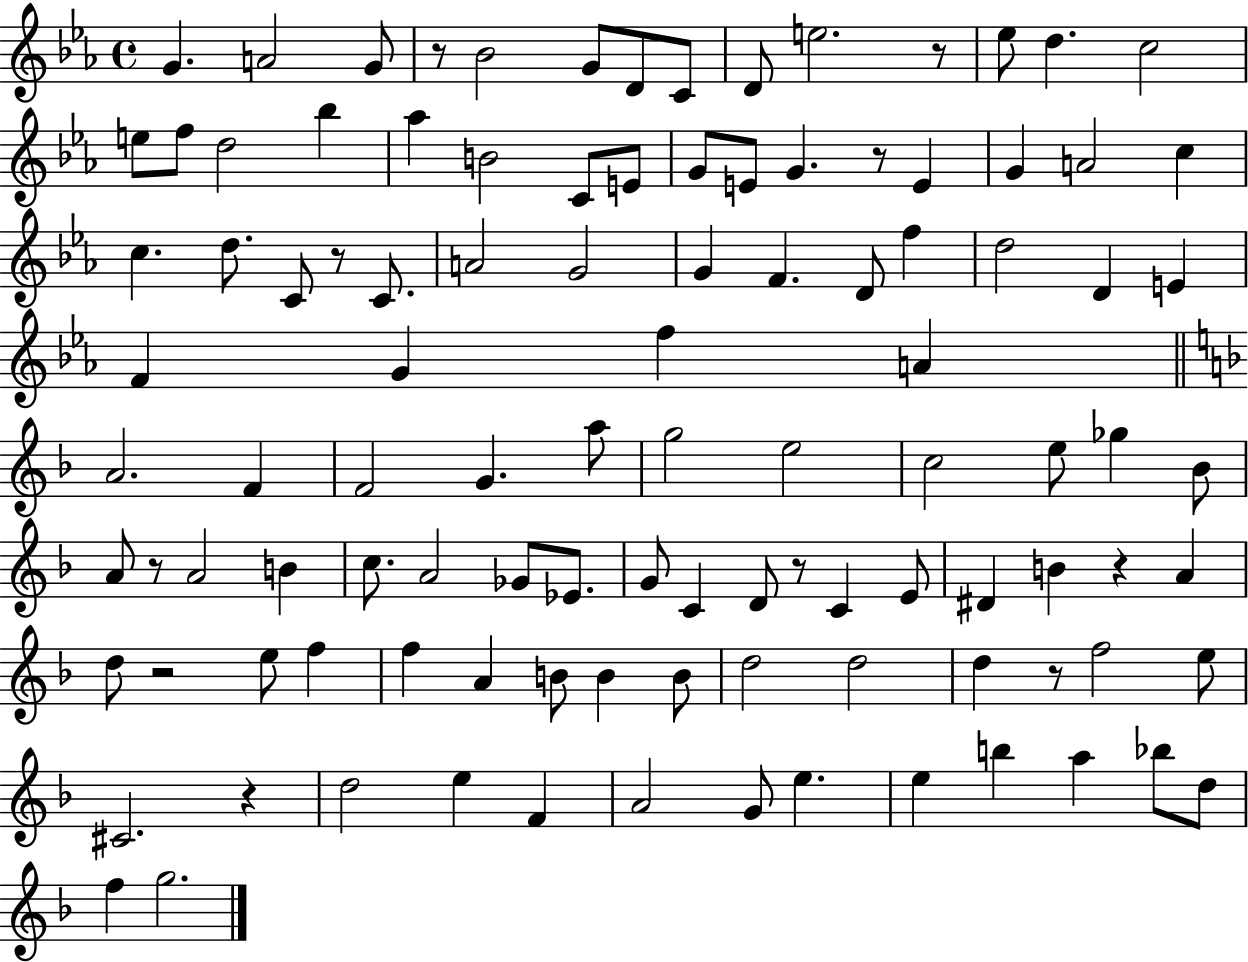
{
  \clef treble
  \time 4/4
  \defaultTimeSignature
  \key ees \major
  g'4. a'2 g'8 | r8 bes'2 g'8 d'8 c'8 | d'8 e''2. r8 | ees''8 d''4. c''2 | \break e''8 f''8 d''2 bes''4 | aes''4 b'2 c'8 e'8 | g'8 e'8 g'4. r8 e'4 | g'4 a'2 c''4 | \break c''4. d''8. c'8 r8 c'8. | a'2 g'2 | g'4 f'4. d'8 f''4 | d''2 d'4 e'4 | \break f'4 g'4 f''4 a'4 | \bar "||" \break \key f \major a'2. f'4 | f'2 g'4. a''8 | g''2 e''2 | c''2 e''8 ges''4 bes'8 | \break a'8 r8 a'2 b'4 | c''8. a'2 ges'8 ees'8. | g'8 c'4 d'8 r8 c'4 e'8 | dis'4 b'4 r4 a'4 | \break d''8 r2 e''8 f''4 | f''4 a'4 b'8 b'4 b'8 | d''2 d''2 | d''4 r8 f''2 e''8 | \break cis'2. r4 | d''2 e''4 f'4 | a'2 g'8 e''4. | e''4 b''4 a''4 bes''8 d''8 | \break f''4 g''2. | \bar "|."
}